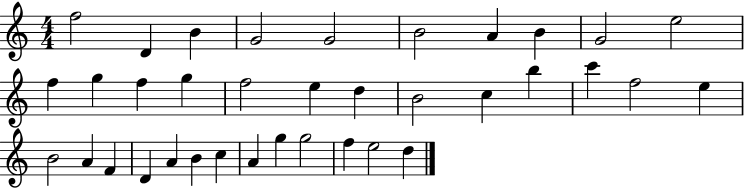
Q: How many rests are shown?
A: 0